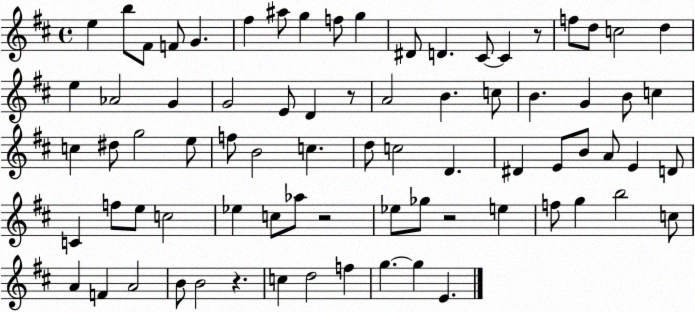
X:1
T:
M:C
L:1/8
K:D
e2 b F =F G3 | f2 ^a g2 =f g2 | ^D =D3 C- C2 z | =f d =c4 d2 |
e2 _A4 G2 | G4 E D2 z | A4 B3 =c | B3 G2 B =c2 |
=c2 ^d g4 e | =f B4 =c3 | d =c4 D3 | ^D2 E B A E2 =D |
=C2 =f e =c4 | _e2 =c _a z4 | _e _g z4 =e2 | =f g2 b4 =c |
A2 =F2 A4 | B B4 z3 | =c2 d4 =f2 | g3- g2 E3 |]